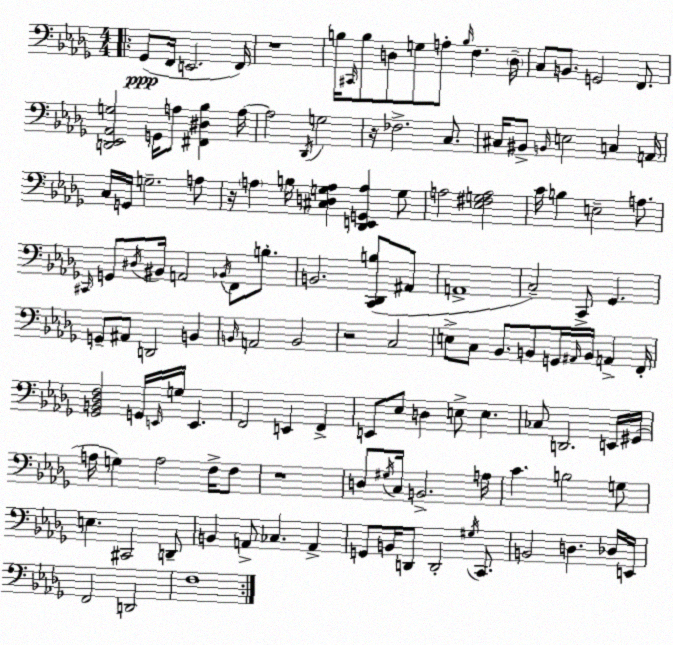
X:1
T:
M:4/4
L:1/8
K:Bbm clef=bass
|: (!ppp!G,, F,,/2 =E,,6 F,,/2) | z8 | =B,/2 {^C,,/2} =B, =D, =G, .=A, {=B,/2} F,3 !tenuto!=D,/2 | C, =B,,3/2 =G,,4 F,,3/2 |
[=D,,E,,A,,=G,]4 =G,,/2 =A, [^F,,^D,B,]2 =A,/2- | =A,4 {/D,,/2} =G,4 | z/2 !accent!_F,6 C,3/2 | ^C,/2 !accent!^B,, {=B,,/2} =E,4 =C,2 =A,,/2 |
C,/2 =G,,/2 !tenuto!=G,6 =A, | z/2 =A,2 =B,/2 [^C,=D,=G,=A,]2 [_D,,=E,,=G,,=A,]2 =G, | =A,4 [E,^F,=G,=A,]4 | C/2 =B,2 !tenuto!=E,4 =A,3/2 |
{^C,,/2} =G,, {/^D,/2} ^B,,/2 =A,,4 {/_B,,/2} F,, .=B,3/2 | =B,,6 ([C,,D,,=B,] ^A,, | !accent!=A,,8 | !tenuto!C,4) !accent!C,, G,,3 |
!tenuto!=G,, ^A,, =D,,4 =B,,2 | {=B,,/2} =A,,4 =B,,4 | z4 C,4 | !accent!=E, C, B,,3/2 =B,, =G,,/2 {^A,,/2} =B,,/2 !accent!=A,,2 .F,,/2 |
[G,,=B,,D,F,]4 =G,,/2 {=E,,/2} =G,/2 =E,,3 | F,,4 =E,,2 !accent!F,,2 | =E,, _E, =D,2 !accent!=E, =E,3 | _C, =D,,6 =E,,/2 (^G,,/2 |
=A,/2 =G,2) =A,4 !accent!F,/2 F, | z8 | =D, {/^G,/2} C,/2 !accent!=B,,6 =A,/2 | C3 =B,4 =G, |
=E,3 ^C,,4 !tenuto!=D,, | =B,,2 !accent!=A,, _C,3 !accent!=A,,2 | =G,, =B,,/2 =D,, .=D,,4 {/^G,/2} C,,3/2 | =B,,4 =D,3 _D,/2 =E,,/2 |
F,,4 =D,,4 | F,8 :|